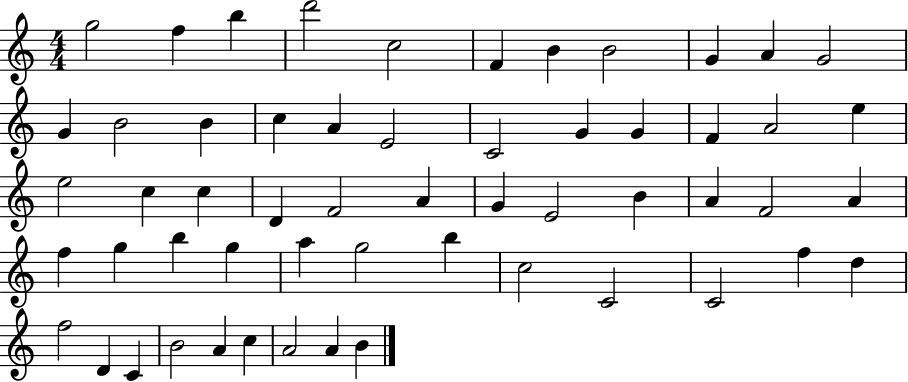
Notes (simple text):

G5/h F5/q B5/q D6/h C5/h F4/q B4/q B4/h G4/q A4/q G4/h G4/q B4/h B4/q C5/q A4/q E4/h C4/h G4/q G4/q F4/q A4/h E5/q E5/h C5/q C5/q D4/q F4/h A4/q G4/q E4/h B4/q A4/q F4/h A4/q F5/q G5/q B5/q G5/q A5/q G5/h B5/q C5/h C4/h C4/h F5/q D5/q F5/h D4/q C4/q B4/h A4/q C5/q A4/h A4/q B4/q